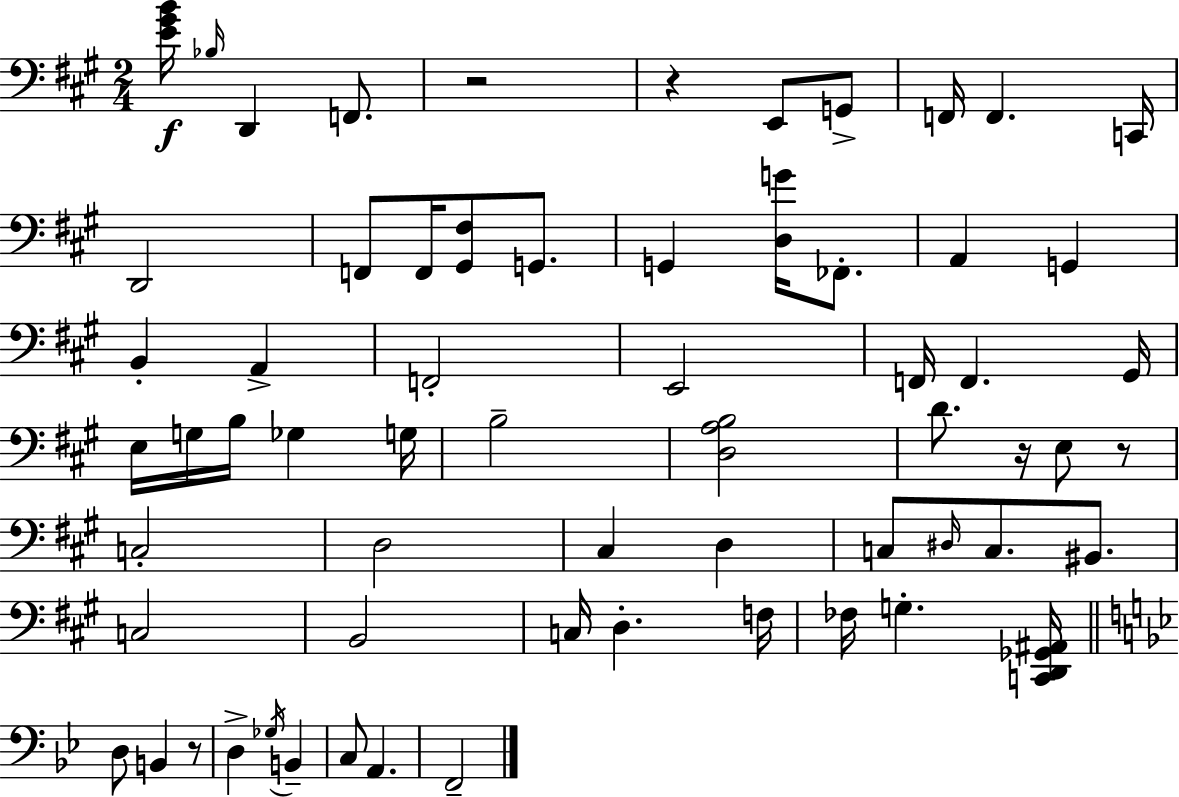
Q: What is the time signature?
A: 2/4